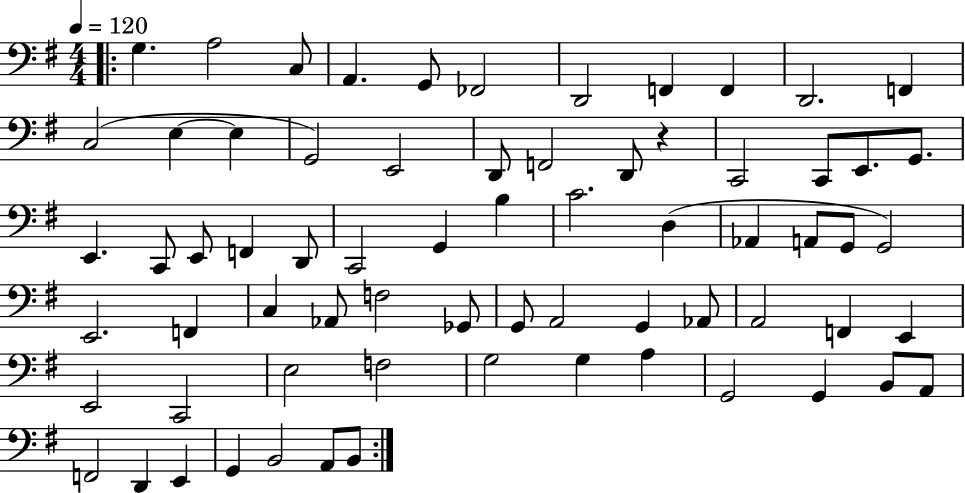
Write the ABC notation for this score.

X:1
T:
M:4/4
L:1/8
Q:1/4=120
K:G clef=bass
|: G,3 A,4 C, | A,,3 G,, _F,,4 | D,,4 =F,,2 =F,,2 | D,,6 =F,,2 |
(C,4 E,2- E,2 | G,,4) E,,4 | D,, =F,,4 D,, z2 | C,,4 C,, E,,3/2 G,,3/2 |
E,,3 C,, E,, =F,,2 D,, | C,,4 G,,2 B,2 | C6 (D,2 | _A,,2 =A,, G,, G,,4) |
E,,6 =F,,2 | C,2 _A,, =F,4 _G,, | G,, A,,4 G,,2 _A,, | A,,4 =F,,2 E,,2 |
E,,4 C,,4 | E,4 =F,4 | G,4 G,2 A,2 | G,,4 G,,2 B,, A,, |
=F,,4 D,,2 E,,2 | G,,2 B,,4 A,, B,, :|